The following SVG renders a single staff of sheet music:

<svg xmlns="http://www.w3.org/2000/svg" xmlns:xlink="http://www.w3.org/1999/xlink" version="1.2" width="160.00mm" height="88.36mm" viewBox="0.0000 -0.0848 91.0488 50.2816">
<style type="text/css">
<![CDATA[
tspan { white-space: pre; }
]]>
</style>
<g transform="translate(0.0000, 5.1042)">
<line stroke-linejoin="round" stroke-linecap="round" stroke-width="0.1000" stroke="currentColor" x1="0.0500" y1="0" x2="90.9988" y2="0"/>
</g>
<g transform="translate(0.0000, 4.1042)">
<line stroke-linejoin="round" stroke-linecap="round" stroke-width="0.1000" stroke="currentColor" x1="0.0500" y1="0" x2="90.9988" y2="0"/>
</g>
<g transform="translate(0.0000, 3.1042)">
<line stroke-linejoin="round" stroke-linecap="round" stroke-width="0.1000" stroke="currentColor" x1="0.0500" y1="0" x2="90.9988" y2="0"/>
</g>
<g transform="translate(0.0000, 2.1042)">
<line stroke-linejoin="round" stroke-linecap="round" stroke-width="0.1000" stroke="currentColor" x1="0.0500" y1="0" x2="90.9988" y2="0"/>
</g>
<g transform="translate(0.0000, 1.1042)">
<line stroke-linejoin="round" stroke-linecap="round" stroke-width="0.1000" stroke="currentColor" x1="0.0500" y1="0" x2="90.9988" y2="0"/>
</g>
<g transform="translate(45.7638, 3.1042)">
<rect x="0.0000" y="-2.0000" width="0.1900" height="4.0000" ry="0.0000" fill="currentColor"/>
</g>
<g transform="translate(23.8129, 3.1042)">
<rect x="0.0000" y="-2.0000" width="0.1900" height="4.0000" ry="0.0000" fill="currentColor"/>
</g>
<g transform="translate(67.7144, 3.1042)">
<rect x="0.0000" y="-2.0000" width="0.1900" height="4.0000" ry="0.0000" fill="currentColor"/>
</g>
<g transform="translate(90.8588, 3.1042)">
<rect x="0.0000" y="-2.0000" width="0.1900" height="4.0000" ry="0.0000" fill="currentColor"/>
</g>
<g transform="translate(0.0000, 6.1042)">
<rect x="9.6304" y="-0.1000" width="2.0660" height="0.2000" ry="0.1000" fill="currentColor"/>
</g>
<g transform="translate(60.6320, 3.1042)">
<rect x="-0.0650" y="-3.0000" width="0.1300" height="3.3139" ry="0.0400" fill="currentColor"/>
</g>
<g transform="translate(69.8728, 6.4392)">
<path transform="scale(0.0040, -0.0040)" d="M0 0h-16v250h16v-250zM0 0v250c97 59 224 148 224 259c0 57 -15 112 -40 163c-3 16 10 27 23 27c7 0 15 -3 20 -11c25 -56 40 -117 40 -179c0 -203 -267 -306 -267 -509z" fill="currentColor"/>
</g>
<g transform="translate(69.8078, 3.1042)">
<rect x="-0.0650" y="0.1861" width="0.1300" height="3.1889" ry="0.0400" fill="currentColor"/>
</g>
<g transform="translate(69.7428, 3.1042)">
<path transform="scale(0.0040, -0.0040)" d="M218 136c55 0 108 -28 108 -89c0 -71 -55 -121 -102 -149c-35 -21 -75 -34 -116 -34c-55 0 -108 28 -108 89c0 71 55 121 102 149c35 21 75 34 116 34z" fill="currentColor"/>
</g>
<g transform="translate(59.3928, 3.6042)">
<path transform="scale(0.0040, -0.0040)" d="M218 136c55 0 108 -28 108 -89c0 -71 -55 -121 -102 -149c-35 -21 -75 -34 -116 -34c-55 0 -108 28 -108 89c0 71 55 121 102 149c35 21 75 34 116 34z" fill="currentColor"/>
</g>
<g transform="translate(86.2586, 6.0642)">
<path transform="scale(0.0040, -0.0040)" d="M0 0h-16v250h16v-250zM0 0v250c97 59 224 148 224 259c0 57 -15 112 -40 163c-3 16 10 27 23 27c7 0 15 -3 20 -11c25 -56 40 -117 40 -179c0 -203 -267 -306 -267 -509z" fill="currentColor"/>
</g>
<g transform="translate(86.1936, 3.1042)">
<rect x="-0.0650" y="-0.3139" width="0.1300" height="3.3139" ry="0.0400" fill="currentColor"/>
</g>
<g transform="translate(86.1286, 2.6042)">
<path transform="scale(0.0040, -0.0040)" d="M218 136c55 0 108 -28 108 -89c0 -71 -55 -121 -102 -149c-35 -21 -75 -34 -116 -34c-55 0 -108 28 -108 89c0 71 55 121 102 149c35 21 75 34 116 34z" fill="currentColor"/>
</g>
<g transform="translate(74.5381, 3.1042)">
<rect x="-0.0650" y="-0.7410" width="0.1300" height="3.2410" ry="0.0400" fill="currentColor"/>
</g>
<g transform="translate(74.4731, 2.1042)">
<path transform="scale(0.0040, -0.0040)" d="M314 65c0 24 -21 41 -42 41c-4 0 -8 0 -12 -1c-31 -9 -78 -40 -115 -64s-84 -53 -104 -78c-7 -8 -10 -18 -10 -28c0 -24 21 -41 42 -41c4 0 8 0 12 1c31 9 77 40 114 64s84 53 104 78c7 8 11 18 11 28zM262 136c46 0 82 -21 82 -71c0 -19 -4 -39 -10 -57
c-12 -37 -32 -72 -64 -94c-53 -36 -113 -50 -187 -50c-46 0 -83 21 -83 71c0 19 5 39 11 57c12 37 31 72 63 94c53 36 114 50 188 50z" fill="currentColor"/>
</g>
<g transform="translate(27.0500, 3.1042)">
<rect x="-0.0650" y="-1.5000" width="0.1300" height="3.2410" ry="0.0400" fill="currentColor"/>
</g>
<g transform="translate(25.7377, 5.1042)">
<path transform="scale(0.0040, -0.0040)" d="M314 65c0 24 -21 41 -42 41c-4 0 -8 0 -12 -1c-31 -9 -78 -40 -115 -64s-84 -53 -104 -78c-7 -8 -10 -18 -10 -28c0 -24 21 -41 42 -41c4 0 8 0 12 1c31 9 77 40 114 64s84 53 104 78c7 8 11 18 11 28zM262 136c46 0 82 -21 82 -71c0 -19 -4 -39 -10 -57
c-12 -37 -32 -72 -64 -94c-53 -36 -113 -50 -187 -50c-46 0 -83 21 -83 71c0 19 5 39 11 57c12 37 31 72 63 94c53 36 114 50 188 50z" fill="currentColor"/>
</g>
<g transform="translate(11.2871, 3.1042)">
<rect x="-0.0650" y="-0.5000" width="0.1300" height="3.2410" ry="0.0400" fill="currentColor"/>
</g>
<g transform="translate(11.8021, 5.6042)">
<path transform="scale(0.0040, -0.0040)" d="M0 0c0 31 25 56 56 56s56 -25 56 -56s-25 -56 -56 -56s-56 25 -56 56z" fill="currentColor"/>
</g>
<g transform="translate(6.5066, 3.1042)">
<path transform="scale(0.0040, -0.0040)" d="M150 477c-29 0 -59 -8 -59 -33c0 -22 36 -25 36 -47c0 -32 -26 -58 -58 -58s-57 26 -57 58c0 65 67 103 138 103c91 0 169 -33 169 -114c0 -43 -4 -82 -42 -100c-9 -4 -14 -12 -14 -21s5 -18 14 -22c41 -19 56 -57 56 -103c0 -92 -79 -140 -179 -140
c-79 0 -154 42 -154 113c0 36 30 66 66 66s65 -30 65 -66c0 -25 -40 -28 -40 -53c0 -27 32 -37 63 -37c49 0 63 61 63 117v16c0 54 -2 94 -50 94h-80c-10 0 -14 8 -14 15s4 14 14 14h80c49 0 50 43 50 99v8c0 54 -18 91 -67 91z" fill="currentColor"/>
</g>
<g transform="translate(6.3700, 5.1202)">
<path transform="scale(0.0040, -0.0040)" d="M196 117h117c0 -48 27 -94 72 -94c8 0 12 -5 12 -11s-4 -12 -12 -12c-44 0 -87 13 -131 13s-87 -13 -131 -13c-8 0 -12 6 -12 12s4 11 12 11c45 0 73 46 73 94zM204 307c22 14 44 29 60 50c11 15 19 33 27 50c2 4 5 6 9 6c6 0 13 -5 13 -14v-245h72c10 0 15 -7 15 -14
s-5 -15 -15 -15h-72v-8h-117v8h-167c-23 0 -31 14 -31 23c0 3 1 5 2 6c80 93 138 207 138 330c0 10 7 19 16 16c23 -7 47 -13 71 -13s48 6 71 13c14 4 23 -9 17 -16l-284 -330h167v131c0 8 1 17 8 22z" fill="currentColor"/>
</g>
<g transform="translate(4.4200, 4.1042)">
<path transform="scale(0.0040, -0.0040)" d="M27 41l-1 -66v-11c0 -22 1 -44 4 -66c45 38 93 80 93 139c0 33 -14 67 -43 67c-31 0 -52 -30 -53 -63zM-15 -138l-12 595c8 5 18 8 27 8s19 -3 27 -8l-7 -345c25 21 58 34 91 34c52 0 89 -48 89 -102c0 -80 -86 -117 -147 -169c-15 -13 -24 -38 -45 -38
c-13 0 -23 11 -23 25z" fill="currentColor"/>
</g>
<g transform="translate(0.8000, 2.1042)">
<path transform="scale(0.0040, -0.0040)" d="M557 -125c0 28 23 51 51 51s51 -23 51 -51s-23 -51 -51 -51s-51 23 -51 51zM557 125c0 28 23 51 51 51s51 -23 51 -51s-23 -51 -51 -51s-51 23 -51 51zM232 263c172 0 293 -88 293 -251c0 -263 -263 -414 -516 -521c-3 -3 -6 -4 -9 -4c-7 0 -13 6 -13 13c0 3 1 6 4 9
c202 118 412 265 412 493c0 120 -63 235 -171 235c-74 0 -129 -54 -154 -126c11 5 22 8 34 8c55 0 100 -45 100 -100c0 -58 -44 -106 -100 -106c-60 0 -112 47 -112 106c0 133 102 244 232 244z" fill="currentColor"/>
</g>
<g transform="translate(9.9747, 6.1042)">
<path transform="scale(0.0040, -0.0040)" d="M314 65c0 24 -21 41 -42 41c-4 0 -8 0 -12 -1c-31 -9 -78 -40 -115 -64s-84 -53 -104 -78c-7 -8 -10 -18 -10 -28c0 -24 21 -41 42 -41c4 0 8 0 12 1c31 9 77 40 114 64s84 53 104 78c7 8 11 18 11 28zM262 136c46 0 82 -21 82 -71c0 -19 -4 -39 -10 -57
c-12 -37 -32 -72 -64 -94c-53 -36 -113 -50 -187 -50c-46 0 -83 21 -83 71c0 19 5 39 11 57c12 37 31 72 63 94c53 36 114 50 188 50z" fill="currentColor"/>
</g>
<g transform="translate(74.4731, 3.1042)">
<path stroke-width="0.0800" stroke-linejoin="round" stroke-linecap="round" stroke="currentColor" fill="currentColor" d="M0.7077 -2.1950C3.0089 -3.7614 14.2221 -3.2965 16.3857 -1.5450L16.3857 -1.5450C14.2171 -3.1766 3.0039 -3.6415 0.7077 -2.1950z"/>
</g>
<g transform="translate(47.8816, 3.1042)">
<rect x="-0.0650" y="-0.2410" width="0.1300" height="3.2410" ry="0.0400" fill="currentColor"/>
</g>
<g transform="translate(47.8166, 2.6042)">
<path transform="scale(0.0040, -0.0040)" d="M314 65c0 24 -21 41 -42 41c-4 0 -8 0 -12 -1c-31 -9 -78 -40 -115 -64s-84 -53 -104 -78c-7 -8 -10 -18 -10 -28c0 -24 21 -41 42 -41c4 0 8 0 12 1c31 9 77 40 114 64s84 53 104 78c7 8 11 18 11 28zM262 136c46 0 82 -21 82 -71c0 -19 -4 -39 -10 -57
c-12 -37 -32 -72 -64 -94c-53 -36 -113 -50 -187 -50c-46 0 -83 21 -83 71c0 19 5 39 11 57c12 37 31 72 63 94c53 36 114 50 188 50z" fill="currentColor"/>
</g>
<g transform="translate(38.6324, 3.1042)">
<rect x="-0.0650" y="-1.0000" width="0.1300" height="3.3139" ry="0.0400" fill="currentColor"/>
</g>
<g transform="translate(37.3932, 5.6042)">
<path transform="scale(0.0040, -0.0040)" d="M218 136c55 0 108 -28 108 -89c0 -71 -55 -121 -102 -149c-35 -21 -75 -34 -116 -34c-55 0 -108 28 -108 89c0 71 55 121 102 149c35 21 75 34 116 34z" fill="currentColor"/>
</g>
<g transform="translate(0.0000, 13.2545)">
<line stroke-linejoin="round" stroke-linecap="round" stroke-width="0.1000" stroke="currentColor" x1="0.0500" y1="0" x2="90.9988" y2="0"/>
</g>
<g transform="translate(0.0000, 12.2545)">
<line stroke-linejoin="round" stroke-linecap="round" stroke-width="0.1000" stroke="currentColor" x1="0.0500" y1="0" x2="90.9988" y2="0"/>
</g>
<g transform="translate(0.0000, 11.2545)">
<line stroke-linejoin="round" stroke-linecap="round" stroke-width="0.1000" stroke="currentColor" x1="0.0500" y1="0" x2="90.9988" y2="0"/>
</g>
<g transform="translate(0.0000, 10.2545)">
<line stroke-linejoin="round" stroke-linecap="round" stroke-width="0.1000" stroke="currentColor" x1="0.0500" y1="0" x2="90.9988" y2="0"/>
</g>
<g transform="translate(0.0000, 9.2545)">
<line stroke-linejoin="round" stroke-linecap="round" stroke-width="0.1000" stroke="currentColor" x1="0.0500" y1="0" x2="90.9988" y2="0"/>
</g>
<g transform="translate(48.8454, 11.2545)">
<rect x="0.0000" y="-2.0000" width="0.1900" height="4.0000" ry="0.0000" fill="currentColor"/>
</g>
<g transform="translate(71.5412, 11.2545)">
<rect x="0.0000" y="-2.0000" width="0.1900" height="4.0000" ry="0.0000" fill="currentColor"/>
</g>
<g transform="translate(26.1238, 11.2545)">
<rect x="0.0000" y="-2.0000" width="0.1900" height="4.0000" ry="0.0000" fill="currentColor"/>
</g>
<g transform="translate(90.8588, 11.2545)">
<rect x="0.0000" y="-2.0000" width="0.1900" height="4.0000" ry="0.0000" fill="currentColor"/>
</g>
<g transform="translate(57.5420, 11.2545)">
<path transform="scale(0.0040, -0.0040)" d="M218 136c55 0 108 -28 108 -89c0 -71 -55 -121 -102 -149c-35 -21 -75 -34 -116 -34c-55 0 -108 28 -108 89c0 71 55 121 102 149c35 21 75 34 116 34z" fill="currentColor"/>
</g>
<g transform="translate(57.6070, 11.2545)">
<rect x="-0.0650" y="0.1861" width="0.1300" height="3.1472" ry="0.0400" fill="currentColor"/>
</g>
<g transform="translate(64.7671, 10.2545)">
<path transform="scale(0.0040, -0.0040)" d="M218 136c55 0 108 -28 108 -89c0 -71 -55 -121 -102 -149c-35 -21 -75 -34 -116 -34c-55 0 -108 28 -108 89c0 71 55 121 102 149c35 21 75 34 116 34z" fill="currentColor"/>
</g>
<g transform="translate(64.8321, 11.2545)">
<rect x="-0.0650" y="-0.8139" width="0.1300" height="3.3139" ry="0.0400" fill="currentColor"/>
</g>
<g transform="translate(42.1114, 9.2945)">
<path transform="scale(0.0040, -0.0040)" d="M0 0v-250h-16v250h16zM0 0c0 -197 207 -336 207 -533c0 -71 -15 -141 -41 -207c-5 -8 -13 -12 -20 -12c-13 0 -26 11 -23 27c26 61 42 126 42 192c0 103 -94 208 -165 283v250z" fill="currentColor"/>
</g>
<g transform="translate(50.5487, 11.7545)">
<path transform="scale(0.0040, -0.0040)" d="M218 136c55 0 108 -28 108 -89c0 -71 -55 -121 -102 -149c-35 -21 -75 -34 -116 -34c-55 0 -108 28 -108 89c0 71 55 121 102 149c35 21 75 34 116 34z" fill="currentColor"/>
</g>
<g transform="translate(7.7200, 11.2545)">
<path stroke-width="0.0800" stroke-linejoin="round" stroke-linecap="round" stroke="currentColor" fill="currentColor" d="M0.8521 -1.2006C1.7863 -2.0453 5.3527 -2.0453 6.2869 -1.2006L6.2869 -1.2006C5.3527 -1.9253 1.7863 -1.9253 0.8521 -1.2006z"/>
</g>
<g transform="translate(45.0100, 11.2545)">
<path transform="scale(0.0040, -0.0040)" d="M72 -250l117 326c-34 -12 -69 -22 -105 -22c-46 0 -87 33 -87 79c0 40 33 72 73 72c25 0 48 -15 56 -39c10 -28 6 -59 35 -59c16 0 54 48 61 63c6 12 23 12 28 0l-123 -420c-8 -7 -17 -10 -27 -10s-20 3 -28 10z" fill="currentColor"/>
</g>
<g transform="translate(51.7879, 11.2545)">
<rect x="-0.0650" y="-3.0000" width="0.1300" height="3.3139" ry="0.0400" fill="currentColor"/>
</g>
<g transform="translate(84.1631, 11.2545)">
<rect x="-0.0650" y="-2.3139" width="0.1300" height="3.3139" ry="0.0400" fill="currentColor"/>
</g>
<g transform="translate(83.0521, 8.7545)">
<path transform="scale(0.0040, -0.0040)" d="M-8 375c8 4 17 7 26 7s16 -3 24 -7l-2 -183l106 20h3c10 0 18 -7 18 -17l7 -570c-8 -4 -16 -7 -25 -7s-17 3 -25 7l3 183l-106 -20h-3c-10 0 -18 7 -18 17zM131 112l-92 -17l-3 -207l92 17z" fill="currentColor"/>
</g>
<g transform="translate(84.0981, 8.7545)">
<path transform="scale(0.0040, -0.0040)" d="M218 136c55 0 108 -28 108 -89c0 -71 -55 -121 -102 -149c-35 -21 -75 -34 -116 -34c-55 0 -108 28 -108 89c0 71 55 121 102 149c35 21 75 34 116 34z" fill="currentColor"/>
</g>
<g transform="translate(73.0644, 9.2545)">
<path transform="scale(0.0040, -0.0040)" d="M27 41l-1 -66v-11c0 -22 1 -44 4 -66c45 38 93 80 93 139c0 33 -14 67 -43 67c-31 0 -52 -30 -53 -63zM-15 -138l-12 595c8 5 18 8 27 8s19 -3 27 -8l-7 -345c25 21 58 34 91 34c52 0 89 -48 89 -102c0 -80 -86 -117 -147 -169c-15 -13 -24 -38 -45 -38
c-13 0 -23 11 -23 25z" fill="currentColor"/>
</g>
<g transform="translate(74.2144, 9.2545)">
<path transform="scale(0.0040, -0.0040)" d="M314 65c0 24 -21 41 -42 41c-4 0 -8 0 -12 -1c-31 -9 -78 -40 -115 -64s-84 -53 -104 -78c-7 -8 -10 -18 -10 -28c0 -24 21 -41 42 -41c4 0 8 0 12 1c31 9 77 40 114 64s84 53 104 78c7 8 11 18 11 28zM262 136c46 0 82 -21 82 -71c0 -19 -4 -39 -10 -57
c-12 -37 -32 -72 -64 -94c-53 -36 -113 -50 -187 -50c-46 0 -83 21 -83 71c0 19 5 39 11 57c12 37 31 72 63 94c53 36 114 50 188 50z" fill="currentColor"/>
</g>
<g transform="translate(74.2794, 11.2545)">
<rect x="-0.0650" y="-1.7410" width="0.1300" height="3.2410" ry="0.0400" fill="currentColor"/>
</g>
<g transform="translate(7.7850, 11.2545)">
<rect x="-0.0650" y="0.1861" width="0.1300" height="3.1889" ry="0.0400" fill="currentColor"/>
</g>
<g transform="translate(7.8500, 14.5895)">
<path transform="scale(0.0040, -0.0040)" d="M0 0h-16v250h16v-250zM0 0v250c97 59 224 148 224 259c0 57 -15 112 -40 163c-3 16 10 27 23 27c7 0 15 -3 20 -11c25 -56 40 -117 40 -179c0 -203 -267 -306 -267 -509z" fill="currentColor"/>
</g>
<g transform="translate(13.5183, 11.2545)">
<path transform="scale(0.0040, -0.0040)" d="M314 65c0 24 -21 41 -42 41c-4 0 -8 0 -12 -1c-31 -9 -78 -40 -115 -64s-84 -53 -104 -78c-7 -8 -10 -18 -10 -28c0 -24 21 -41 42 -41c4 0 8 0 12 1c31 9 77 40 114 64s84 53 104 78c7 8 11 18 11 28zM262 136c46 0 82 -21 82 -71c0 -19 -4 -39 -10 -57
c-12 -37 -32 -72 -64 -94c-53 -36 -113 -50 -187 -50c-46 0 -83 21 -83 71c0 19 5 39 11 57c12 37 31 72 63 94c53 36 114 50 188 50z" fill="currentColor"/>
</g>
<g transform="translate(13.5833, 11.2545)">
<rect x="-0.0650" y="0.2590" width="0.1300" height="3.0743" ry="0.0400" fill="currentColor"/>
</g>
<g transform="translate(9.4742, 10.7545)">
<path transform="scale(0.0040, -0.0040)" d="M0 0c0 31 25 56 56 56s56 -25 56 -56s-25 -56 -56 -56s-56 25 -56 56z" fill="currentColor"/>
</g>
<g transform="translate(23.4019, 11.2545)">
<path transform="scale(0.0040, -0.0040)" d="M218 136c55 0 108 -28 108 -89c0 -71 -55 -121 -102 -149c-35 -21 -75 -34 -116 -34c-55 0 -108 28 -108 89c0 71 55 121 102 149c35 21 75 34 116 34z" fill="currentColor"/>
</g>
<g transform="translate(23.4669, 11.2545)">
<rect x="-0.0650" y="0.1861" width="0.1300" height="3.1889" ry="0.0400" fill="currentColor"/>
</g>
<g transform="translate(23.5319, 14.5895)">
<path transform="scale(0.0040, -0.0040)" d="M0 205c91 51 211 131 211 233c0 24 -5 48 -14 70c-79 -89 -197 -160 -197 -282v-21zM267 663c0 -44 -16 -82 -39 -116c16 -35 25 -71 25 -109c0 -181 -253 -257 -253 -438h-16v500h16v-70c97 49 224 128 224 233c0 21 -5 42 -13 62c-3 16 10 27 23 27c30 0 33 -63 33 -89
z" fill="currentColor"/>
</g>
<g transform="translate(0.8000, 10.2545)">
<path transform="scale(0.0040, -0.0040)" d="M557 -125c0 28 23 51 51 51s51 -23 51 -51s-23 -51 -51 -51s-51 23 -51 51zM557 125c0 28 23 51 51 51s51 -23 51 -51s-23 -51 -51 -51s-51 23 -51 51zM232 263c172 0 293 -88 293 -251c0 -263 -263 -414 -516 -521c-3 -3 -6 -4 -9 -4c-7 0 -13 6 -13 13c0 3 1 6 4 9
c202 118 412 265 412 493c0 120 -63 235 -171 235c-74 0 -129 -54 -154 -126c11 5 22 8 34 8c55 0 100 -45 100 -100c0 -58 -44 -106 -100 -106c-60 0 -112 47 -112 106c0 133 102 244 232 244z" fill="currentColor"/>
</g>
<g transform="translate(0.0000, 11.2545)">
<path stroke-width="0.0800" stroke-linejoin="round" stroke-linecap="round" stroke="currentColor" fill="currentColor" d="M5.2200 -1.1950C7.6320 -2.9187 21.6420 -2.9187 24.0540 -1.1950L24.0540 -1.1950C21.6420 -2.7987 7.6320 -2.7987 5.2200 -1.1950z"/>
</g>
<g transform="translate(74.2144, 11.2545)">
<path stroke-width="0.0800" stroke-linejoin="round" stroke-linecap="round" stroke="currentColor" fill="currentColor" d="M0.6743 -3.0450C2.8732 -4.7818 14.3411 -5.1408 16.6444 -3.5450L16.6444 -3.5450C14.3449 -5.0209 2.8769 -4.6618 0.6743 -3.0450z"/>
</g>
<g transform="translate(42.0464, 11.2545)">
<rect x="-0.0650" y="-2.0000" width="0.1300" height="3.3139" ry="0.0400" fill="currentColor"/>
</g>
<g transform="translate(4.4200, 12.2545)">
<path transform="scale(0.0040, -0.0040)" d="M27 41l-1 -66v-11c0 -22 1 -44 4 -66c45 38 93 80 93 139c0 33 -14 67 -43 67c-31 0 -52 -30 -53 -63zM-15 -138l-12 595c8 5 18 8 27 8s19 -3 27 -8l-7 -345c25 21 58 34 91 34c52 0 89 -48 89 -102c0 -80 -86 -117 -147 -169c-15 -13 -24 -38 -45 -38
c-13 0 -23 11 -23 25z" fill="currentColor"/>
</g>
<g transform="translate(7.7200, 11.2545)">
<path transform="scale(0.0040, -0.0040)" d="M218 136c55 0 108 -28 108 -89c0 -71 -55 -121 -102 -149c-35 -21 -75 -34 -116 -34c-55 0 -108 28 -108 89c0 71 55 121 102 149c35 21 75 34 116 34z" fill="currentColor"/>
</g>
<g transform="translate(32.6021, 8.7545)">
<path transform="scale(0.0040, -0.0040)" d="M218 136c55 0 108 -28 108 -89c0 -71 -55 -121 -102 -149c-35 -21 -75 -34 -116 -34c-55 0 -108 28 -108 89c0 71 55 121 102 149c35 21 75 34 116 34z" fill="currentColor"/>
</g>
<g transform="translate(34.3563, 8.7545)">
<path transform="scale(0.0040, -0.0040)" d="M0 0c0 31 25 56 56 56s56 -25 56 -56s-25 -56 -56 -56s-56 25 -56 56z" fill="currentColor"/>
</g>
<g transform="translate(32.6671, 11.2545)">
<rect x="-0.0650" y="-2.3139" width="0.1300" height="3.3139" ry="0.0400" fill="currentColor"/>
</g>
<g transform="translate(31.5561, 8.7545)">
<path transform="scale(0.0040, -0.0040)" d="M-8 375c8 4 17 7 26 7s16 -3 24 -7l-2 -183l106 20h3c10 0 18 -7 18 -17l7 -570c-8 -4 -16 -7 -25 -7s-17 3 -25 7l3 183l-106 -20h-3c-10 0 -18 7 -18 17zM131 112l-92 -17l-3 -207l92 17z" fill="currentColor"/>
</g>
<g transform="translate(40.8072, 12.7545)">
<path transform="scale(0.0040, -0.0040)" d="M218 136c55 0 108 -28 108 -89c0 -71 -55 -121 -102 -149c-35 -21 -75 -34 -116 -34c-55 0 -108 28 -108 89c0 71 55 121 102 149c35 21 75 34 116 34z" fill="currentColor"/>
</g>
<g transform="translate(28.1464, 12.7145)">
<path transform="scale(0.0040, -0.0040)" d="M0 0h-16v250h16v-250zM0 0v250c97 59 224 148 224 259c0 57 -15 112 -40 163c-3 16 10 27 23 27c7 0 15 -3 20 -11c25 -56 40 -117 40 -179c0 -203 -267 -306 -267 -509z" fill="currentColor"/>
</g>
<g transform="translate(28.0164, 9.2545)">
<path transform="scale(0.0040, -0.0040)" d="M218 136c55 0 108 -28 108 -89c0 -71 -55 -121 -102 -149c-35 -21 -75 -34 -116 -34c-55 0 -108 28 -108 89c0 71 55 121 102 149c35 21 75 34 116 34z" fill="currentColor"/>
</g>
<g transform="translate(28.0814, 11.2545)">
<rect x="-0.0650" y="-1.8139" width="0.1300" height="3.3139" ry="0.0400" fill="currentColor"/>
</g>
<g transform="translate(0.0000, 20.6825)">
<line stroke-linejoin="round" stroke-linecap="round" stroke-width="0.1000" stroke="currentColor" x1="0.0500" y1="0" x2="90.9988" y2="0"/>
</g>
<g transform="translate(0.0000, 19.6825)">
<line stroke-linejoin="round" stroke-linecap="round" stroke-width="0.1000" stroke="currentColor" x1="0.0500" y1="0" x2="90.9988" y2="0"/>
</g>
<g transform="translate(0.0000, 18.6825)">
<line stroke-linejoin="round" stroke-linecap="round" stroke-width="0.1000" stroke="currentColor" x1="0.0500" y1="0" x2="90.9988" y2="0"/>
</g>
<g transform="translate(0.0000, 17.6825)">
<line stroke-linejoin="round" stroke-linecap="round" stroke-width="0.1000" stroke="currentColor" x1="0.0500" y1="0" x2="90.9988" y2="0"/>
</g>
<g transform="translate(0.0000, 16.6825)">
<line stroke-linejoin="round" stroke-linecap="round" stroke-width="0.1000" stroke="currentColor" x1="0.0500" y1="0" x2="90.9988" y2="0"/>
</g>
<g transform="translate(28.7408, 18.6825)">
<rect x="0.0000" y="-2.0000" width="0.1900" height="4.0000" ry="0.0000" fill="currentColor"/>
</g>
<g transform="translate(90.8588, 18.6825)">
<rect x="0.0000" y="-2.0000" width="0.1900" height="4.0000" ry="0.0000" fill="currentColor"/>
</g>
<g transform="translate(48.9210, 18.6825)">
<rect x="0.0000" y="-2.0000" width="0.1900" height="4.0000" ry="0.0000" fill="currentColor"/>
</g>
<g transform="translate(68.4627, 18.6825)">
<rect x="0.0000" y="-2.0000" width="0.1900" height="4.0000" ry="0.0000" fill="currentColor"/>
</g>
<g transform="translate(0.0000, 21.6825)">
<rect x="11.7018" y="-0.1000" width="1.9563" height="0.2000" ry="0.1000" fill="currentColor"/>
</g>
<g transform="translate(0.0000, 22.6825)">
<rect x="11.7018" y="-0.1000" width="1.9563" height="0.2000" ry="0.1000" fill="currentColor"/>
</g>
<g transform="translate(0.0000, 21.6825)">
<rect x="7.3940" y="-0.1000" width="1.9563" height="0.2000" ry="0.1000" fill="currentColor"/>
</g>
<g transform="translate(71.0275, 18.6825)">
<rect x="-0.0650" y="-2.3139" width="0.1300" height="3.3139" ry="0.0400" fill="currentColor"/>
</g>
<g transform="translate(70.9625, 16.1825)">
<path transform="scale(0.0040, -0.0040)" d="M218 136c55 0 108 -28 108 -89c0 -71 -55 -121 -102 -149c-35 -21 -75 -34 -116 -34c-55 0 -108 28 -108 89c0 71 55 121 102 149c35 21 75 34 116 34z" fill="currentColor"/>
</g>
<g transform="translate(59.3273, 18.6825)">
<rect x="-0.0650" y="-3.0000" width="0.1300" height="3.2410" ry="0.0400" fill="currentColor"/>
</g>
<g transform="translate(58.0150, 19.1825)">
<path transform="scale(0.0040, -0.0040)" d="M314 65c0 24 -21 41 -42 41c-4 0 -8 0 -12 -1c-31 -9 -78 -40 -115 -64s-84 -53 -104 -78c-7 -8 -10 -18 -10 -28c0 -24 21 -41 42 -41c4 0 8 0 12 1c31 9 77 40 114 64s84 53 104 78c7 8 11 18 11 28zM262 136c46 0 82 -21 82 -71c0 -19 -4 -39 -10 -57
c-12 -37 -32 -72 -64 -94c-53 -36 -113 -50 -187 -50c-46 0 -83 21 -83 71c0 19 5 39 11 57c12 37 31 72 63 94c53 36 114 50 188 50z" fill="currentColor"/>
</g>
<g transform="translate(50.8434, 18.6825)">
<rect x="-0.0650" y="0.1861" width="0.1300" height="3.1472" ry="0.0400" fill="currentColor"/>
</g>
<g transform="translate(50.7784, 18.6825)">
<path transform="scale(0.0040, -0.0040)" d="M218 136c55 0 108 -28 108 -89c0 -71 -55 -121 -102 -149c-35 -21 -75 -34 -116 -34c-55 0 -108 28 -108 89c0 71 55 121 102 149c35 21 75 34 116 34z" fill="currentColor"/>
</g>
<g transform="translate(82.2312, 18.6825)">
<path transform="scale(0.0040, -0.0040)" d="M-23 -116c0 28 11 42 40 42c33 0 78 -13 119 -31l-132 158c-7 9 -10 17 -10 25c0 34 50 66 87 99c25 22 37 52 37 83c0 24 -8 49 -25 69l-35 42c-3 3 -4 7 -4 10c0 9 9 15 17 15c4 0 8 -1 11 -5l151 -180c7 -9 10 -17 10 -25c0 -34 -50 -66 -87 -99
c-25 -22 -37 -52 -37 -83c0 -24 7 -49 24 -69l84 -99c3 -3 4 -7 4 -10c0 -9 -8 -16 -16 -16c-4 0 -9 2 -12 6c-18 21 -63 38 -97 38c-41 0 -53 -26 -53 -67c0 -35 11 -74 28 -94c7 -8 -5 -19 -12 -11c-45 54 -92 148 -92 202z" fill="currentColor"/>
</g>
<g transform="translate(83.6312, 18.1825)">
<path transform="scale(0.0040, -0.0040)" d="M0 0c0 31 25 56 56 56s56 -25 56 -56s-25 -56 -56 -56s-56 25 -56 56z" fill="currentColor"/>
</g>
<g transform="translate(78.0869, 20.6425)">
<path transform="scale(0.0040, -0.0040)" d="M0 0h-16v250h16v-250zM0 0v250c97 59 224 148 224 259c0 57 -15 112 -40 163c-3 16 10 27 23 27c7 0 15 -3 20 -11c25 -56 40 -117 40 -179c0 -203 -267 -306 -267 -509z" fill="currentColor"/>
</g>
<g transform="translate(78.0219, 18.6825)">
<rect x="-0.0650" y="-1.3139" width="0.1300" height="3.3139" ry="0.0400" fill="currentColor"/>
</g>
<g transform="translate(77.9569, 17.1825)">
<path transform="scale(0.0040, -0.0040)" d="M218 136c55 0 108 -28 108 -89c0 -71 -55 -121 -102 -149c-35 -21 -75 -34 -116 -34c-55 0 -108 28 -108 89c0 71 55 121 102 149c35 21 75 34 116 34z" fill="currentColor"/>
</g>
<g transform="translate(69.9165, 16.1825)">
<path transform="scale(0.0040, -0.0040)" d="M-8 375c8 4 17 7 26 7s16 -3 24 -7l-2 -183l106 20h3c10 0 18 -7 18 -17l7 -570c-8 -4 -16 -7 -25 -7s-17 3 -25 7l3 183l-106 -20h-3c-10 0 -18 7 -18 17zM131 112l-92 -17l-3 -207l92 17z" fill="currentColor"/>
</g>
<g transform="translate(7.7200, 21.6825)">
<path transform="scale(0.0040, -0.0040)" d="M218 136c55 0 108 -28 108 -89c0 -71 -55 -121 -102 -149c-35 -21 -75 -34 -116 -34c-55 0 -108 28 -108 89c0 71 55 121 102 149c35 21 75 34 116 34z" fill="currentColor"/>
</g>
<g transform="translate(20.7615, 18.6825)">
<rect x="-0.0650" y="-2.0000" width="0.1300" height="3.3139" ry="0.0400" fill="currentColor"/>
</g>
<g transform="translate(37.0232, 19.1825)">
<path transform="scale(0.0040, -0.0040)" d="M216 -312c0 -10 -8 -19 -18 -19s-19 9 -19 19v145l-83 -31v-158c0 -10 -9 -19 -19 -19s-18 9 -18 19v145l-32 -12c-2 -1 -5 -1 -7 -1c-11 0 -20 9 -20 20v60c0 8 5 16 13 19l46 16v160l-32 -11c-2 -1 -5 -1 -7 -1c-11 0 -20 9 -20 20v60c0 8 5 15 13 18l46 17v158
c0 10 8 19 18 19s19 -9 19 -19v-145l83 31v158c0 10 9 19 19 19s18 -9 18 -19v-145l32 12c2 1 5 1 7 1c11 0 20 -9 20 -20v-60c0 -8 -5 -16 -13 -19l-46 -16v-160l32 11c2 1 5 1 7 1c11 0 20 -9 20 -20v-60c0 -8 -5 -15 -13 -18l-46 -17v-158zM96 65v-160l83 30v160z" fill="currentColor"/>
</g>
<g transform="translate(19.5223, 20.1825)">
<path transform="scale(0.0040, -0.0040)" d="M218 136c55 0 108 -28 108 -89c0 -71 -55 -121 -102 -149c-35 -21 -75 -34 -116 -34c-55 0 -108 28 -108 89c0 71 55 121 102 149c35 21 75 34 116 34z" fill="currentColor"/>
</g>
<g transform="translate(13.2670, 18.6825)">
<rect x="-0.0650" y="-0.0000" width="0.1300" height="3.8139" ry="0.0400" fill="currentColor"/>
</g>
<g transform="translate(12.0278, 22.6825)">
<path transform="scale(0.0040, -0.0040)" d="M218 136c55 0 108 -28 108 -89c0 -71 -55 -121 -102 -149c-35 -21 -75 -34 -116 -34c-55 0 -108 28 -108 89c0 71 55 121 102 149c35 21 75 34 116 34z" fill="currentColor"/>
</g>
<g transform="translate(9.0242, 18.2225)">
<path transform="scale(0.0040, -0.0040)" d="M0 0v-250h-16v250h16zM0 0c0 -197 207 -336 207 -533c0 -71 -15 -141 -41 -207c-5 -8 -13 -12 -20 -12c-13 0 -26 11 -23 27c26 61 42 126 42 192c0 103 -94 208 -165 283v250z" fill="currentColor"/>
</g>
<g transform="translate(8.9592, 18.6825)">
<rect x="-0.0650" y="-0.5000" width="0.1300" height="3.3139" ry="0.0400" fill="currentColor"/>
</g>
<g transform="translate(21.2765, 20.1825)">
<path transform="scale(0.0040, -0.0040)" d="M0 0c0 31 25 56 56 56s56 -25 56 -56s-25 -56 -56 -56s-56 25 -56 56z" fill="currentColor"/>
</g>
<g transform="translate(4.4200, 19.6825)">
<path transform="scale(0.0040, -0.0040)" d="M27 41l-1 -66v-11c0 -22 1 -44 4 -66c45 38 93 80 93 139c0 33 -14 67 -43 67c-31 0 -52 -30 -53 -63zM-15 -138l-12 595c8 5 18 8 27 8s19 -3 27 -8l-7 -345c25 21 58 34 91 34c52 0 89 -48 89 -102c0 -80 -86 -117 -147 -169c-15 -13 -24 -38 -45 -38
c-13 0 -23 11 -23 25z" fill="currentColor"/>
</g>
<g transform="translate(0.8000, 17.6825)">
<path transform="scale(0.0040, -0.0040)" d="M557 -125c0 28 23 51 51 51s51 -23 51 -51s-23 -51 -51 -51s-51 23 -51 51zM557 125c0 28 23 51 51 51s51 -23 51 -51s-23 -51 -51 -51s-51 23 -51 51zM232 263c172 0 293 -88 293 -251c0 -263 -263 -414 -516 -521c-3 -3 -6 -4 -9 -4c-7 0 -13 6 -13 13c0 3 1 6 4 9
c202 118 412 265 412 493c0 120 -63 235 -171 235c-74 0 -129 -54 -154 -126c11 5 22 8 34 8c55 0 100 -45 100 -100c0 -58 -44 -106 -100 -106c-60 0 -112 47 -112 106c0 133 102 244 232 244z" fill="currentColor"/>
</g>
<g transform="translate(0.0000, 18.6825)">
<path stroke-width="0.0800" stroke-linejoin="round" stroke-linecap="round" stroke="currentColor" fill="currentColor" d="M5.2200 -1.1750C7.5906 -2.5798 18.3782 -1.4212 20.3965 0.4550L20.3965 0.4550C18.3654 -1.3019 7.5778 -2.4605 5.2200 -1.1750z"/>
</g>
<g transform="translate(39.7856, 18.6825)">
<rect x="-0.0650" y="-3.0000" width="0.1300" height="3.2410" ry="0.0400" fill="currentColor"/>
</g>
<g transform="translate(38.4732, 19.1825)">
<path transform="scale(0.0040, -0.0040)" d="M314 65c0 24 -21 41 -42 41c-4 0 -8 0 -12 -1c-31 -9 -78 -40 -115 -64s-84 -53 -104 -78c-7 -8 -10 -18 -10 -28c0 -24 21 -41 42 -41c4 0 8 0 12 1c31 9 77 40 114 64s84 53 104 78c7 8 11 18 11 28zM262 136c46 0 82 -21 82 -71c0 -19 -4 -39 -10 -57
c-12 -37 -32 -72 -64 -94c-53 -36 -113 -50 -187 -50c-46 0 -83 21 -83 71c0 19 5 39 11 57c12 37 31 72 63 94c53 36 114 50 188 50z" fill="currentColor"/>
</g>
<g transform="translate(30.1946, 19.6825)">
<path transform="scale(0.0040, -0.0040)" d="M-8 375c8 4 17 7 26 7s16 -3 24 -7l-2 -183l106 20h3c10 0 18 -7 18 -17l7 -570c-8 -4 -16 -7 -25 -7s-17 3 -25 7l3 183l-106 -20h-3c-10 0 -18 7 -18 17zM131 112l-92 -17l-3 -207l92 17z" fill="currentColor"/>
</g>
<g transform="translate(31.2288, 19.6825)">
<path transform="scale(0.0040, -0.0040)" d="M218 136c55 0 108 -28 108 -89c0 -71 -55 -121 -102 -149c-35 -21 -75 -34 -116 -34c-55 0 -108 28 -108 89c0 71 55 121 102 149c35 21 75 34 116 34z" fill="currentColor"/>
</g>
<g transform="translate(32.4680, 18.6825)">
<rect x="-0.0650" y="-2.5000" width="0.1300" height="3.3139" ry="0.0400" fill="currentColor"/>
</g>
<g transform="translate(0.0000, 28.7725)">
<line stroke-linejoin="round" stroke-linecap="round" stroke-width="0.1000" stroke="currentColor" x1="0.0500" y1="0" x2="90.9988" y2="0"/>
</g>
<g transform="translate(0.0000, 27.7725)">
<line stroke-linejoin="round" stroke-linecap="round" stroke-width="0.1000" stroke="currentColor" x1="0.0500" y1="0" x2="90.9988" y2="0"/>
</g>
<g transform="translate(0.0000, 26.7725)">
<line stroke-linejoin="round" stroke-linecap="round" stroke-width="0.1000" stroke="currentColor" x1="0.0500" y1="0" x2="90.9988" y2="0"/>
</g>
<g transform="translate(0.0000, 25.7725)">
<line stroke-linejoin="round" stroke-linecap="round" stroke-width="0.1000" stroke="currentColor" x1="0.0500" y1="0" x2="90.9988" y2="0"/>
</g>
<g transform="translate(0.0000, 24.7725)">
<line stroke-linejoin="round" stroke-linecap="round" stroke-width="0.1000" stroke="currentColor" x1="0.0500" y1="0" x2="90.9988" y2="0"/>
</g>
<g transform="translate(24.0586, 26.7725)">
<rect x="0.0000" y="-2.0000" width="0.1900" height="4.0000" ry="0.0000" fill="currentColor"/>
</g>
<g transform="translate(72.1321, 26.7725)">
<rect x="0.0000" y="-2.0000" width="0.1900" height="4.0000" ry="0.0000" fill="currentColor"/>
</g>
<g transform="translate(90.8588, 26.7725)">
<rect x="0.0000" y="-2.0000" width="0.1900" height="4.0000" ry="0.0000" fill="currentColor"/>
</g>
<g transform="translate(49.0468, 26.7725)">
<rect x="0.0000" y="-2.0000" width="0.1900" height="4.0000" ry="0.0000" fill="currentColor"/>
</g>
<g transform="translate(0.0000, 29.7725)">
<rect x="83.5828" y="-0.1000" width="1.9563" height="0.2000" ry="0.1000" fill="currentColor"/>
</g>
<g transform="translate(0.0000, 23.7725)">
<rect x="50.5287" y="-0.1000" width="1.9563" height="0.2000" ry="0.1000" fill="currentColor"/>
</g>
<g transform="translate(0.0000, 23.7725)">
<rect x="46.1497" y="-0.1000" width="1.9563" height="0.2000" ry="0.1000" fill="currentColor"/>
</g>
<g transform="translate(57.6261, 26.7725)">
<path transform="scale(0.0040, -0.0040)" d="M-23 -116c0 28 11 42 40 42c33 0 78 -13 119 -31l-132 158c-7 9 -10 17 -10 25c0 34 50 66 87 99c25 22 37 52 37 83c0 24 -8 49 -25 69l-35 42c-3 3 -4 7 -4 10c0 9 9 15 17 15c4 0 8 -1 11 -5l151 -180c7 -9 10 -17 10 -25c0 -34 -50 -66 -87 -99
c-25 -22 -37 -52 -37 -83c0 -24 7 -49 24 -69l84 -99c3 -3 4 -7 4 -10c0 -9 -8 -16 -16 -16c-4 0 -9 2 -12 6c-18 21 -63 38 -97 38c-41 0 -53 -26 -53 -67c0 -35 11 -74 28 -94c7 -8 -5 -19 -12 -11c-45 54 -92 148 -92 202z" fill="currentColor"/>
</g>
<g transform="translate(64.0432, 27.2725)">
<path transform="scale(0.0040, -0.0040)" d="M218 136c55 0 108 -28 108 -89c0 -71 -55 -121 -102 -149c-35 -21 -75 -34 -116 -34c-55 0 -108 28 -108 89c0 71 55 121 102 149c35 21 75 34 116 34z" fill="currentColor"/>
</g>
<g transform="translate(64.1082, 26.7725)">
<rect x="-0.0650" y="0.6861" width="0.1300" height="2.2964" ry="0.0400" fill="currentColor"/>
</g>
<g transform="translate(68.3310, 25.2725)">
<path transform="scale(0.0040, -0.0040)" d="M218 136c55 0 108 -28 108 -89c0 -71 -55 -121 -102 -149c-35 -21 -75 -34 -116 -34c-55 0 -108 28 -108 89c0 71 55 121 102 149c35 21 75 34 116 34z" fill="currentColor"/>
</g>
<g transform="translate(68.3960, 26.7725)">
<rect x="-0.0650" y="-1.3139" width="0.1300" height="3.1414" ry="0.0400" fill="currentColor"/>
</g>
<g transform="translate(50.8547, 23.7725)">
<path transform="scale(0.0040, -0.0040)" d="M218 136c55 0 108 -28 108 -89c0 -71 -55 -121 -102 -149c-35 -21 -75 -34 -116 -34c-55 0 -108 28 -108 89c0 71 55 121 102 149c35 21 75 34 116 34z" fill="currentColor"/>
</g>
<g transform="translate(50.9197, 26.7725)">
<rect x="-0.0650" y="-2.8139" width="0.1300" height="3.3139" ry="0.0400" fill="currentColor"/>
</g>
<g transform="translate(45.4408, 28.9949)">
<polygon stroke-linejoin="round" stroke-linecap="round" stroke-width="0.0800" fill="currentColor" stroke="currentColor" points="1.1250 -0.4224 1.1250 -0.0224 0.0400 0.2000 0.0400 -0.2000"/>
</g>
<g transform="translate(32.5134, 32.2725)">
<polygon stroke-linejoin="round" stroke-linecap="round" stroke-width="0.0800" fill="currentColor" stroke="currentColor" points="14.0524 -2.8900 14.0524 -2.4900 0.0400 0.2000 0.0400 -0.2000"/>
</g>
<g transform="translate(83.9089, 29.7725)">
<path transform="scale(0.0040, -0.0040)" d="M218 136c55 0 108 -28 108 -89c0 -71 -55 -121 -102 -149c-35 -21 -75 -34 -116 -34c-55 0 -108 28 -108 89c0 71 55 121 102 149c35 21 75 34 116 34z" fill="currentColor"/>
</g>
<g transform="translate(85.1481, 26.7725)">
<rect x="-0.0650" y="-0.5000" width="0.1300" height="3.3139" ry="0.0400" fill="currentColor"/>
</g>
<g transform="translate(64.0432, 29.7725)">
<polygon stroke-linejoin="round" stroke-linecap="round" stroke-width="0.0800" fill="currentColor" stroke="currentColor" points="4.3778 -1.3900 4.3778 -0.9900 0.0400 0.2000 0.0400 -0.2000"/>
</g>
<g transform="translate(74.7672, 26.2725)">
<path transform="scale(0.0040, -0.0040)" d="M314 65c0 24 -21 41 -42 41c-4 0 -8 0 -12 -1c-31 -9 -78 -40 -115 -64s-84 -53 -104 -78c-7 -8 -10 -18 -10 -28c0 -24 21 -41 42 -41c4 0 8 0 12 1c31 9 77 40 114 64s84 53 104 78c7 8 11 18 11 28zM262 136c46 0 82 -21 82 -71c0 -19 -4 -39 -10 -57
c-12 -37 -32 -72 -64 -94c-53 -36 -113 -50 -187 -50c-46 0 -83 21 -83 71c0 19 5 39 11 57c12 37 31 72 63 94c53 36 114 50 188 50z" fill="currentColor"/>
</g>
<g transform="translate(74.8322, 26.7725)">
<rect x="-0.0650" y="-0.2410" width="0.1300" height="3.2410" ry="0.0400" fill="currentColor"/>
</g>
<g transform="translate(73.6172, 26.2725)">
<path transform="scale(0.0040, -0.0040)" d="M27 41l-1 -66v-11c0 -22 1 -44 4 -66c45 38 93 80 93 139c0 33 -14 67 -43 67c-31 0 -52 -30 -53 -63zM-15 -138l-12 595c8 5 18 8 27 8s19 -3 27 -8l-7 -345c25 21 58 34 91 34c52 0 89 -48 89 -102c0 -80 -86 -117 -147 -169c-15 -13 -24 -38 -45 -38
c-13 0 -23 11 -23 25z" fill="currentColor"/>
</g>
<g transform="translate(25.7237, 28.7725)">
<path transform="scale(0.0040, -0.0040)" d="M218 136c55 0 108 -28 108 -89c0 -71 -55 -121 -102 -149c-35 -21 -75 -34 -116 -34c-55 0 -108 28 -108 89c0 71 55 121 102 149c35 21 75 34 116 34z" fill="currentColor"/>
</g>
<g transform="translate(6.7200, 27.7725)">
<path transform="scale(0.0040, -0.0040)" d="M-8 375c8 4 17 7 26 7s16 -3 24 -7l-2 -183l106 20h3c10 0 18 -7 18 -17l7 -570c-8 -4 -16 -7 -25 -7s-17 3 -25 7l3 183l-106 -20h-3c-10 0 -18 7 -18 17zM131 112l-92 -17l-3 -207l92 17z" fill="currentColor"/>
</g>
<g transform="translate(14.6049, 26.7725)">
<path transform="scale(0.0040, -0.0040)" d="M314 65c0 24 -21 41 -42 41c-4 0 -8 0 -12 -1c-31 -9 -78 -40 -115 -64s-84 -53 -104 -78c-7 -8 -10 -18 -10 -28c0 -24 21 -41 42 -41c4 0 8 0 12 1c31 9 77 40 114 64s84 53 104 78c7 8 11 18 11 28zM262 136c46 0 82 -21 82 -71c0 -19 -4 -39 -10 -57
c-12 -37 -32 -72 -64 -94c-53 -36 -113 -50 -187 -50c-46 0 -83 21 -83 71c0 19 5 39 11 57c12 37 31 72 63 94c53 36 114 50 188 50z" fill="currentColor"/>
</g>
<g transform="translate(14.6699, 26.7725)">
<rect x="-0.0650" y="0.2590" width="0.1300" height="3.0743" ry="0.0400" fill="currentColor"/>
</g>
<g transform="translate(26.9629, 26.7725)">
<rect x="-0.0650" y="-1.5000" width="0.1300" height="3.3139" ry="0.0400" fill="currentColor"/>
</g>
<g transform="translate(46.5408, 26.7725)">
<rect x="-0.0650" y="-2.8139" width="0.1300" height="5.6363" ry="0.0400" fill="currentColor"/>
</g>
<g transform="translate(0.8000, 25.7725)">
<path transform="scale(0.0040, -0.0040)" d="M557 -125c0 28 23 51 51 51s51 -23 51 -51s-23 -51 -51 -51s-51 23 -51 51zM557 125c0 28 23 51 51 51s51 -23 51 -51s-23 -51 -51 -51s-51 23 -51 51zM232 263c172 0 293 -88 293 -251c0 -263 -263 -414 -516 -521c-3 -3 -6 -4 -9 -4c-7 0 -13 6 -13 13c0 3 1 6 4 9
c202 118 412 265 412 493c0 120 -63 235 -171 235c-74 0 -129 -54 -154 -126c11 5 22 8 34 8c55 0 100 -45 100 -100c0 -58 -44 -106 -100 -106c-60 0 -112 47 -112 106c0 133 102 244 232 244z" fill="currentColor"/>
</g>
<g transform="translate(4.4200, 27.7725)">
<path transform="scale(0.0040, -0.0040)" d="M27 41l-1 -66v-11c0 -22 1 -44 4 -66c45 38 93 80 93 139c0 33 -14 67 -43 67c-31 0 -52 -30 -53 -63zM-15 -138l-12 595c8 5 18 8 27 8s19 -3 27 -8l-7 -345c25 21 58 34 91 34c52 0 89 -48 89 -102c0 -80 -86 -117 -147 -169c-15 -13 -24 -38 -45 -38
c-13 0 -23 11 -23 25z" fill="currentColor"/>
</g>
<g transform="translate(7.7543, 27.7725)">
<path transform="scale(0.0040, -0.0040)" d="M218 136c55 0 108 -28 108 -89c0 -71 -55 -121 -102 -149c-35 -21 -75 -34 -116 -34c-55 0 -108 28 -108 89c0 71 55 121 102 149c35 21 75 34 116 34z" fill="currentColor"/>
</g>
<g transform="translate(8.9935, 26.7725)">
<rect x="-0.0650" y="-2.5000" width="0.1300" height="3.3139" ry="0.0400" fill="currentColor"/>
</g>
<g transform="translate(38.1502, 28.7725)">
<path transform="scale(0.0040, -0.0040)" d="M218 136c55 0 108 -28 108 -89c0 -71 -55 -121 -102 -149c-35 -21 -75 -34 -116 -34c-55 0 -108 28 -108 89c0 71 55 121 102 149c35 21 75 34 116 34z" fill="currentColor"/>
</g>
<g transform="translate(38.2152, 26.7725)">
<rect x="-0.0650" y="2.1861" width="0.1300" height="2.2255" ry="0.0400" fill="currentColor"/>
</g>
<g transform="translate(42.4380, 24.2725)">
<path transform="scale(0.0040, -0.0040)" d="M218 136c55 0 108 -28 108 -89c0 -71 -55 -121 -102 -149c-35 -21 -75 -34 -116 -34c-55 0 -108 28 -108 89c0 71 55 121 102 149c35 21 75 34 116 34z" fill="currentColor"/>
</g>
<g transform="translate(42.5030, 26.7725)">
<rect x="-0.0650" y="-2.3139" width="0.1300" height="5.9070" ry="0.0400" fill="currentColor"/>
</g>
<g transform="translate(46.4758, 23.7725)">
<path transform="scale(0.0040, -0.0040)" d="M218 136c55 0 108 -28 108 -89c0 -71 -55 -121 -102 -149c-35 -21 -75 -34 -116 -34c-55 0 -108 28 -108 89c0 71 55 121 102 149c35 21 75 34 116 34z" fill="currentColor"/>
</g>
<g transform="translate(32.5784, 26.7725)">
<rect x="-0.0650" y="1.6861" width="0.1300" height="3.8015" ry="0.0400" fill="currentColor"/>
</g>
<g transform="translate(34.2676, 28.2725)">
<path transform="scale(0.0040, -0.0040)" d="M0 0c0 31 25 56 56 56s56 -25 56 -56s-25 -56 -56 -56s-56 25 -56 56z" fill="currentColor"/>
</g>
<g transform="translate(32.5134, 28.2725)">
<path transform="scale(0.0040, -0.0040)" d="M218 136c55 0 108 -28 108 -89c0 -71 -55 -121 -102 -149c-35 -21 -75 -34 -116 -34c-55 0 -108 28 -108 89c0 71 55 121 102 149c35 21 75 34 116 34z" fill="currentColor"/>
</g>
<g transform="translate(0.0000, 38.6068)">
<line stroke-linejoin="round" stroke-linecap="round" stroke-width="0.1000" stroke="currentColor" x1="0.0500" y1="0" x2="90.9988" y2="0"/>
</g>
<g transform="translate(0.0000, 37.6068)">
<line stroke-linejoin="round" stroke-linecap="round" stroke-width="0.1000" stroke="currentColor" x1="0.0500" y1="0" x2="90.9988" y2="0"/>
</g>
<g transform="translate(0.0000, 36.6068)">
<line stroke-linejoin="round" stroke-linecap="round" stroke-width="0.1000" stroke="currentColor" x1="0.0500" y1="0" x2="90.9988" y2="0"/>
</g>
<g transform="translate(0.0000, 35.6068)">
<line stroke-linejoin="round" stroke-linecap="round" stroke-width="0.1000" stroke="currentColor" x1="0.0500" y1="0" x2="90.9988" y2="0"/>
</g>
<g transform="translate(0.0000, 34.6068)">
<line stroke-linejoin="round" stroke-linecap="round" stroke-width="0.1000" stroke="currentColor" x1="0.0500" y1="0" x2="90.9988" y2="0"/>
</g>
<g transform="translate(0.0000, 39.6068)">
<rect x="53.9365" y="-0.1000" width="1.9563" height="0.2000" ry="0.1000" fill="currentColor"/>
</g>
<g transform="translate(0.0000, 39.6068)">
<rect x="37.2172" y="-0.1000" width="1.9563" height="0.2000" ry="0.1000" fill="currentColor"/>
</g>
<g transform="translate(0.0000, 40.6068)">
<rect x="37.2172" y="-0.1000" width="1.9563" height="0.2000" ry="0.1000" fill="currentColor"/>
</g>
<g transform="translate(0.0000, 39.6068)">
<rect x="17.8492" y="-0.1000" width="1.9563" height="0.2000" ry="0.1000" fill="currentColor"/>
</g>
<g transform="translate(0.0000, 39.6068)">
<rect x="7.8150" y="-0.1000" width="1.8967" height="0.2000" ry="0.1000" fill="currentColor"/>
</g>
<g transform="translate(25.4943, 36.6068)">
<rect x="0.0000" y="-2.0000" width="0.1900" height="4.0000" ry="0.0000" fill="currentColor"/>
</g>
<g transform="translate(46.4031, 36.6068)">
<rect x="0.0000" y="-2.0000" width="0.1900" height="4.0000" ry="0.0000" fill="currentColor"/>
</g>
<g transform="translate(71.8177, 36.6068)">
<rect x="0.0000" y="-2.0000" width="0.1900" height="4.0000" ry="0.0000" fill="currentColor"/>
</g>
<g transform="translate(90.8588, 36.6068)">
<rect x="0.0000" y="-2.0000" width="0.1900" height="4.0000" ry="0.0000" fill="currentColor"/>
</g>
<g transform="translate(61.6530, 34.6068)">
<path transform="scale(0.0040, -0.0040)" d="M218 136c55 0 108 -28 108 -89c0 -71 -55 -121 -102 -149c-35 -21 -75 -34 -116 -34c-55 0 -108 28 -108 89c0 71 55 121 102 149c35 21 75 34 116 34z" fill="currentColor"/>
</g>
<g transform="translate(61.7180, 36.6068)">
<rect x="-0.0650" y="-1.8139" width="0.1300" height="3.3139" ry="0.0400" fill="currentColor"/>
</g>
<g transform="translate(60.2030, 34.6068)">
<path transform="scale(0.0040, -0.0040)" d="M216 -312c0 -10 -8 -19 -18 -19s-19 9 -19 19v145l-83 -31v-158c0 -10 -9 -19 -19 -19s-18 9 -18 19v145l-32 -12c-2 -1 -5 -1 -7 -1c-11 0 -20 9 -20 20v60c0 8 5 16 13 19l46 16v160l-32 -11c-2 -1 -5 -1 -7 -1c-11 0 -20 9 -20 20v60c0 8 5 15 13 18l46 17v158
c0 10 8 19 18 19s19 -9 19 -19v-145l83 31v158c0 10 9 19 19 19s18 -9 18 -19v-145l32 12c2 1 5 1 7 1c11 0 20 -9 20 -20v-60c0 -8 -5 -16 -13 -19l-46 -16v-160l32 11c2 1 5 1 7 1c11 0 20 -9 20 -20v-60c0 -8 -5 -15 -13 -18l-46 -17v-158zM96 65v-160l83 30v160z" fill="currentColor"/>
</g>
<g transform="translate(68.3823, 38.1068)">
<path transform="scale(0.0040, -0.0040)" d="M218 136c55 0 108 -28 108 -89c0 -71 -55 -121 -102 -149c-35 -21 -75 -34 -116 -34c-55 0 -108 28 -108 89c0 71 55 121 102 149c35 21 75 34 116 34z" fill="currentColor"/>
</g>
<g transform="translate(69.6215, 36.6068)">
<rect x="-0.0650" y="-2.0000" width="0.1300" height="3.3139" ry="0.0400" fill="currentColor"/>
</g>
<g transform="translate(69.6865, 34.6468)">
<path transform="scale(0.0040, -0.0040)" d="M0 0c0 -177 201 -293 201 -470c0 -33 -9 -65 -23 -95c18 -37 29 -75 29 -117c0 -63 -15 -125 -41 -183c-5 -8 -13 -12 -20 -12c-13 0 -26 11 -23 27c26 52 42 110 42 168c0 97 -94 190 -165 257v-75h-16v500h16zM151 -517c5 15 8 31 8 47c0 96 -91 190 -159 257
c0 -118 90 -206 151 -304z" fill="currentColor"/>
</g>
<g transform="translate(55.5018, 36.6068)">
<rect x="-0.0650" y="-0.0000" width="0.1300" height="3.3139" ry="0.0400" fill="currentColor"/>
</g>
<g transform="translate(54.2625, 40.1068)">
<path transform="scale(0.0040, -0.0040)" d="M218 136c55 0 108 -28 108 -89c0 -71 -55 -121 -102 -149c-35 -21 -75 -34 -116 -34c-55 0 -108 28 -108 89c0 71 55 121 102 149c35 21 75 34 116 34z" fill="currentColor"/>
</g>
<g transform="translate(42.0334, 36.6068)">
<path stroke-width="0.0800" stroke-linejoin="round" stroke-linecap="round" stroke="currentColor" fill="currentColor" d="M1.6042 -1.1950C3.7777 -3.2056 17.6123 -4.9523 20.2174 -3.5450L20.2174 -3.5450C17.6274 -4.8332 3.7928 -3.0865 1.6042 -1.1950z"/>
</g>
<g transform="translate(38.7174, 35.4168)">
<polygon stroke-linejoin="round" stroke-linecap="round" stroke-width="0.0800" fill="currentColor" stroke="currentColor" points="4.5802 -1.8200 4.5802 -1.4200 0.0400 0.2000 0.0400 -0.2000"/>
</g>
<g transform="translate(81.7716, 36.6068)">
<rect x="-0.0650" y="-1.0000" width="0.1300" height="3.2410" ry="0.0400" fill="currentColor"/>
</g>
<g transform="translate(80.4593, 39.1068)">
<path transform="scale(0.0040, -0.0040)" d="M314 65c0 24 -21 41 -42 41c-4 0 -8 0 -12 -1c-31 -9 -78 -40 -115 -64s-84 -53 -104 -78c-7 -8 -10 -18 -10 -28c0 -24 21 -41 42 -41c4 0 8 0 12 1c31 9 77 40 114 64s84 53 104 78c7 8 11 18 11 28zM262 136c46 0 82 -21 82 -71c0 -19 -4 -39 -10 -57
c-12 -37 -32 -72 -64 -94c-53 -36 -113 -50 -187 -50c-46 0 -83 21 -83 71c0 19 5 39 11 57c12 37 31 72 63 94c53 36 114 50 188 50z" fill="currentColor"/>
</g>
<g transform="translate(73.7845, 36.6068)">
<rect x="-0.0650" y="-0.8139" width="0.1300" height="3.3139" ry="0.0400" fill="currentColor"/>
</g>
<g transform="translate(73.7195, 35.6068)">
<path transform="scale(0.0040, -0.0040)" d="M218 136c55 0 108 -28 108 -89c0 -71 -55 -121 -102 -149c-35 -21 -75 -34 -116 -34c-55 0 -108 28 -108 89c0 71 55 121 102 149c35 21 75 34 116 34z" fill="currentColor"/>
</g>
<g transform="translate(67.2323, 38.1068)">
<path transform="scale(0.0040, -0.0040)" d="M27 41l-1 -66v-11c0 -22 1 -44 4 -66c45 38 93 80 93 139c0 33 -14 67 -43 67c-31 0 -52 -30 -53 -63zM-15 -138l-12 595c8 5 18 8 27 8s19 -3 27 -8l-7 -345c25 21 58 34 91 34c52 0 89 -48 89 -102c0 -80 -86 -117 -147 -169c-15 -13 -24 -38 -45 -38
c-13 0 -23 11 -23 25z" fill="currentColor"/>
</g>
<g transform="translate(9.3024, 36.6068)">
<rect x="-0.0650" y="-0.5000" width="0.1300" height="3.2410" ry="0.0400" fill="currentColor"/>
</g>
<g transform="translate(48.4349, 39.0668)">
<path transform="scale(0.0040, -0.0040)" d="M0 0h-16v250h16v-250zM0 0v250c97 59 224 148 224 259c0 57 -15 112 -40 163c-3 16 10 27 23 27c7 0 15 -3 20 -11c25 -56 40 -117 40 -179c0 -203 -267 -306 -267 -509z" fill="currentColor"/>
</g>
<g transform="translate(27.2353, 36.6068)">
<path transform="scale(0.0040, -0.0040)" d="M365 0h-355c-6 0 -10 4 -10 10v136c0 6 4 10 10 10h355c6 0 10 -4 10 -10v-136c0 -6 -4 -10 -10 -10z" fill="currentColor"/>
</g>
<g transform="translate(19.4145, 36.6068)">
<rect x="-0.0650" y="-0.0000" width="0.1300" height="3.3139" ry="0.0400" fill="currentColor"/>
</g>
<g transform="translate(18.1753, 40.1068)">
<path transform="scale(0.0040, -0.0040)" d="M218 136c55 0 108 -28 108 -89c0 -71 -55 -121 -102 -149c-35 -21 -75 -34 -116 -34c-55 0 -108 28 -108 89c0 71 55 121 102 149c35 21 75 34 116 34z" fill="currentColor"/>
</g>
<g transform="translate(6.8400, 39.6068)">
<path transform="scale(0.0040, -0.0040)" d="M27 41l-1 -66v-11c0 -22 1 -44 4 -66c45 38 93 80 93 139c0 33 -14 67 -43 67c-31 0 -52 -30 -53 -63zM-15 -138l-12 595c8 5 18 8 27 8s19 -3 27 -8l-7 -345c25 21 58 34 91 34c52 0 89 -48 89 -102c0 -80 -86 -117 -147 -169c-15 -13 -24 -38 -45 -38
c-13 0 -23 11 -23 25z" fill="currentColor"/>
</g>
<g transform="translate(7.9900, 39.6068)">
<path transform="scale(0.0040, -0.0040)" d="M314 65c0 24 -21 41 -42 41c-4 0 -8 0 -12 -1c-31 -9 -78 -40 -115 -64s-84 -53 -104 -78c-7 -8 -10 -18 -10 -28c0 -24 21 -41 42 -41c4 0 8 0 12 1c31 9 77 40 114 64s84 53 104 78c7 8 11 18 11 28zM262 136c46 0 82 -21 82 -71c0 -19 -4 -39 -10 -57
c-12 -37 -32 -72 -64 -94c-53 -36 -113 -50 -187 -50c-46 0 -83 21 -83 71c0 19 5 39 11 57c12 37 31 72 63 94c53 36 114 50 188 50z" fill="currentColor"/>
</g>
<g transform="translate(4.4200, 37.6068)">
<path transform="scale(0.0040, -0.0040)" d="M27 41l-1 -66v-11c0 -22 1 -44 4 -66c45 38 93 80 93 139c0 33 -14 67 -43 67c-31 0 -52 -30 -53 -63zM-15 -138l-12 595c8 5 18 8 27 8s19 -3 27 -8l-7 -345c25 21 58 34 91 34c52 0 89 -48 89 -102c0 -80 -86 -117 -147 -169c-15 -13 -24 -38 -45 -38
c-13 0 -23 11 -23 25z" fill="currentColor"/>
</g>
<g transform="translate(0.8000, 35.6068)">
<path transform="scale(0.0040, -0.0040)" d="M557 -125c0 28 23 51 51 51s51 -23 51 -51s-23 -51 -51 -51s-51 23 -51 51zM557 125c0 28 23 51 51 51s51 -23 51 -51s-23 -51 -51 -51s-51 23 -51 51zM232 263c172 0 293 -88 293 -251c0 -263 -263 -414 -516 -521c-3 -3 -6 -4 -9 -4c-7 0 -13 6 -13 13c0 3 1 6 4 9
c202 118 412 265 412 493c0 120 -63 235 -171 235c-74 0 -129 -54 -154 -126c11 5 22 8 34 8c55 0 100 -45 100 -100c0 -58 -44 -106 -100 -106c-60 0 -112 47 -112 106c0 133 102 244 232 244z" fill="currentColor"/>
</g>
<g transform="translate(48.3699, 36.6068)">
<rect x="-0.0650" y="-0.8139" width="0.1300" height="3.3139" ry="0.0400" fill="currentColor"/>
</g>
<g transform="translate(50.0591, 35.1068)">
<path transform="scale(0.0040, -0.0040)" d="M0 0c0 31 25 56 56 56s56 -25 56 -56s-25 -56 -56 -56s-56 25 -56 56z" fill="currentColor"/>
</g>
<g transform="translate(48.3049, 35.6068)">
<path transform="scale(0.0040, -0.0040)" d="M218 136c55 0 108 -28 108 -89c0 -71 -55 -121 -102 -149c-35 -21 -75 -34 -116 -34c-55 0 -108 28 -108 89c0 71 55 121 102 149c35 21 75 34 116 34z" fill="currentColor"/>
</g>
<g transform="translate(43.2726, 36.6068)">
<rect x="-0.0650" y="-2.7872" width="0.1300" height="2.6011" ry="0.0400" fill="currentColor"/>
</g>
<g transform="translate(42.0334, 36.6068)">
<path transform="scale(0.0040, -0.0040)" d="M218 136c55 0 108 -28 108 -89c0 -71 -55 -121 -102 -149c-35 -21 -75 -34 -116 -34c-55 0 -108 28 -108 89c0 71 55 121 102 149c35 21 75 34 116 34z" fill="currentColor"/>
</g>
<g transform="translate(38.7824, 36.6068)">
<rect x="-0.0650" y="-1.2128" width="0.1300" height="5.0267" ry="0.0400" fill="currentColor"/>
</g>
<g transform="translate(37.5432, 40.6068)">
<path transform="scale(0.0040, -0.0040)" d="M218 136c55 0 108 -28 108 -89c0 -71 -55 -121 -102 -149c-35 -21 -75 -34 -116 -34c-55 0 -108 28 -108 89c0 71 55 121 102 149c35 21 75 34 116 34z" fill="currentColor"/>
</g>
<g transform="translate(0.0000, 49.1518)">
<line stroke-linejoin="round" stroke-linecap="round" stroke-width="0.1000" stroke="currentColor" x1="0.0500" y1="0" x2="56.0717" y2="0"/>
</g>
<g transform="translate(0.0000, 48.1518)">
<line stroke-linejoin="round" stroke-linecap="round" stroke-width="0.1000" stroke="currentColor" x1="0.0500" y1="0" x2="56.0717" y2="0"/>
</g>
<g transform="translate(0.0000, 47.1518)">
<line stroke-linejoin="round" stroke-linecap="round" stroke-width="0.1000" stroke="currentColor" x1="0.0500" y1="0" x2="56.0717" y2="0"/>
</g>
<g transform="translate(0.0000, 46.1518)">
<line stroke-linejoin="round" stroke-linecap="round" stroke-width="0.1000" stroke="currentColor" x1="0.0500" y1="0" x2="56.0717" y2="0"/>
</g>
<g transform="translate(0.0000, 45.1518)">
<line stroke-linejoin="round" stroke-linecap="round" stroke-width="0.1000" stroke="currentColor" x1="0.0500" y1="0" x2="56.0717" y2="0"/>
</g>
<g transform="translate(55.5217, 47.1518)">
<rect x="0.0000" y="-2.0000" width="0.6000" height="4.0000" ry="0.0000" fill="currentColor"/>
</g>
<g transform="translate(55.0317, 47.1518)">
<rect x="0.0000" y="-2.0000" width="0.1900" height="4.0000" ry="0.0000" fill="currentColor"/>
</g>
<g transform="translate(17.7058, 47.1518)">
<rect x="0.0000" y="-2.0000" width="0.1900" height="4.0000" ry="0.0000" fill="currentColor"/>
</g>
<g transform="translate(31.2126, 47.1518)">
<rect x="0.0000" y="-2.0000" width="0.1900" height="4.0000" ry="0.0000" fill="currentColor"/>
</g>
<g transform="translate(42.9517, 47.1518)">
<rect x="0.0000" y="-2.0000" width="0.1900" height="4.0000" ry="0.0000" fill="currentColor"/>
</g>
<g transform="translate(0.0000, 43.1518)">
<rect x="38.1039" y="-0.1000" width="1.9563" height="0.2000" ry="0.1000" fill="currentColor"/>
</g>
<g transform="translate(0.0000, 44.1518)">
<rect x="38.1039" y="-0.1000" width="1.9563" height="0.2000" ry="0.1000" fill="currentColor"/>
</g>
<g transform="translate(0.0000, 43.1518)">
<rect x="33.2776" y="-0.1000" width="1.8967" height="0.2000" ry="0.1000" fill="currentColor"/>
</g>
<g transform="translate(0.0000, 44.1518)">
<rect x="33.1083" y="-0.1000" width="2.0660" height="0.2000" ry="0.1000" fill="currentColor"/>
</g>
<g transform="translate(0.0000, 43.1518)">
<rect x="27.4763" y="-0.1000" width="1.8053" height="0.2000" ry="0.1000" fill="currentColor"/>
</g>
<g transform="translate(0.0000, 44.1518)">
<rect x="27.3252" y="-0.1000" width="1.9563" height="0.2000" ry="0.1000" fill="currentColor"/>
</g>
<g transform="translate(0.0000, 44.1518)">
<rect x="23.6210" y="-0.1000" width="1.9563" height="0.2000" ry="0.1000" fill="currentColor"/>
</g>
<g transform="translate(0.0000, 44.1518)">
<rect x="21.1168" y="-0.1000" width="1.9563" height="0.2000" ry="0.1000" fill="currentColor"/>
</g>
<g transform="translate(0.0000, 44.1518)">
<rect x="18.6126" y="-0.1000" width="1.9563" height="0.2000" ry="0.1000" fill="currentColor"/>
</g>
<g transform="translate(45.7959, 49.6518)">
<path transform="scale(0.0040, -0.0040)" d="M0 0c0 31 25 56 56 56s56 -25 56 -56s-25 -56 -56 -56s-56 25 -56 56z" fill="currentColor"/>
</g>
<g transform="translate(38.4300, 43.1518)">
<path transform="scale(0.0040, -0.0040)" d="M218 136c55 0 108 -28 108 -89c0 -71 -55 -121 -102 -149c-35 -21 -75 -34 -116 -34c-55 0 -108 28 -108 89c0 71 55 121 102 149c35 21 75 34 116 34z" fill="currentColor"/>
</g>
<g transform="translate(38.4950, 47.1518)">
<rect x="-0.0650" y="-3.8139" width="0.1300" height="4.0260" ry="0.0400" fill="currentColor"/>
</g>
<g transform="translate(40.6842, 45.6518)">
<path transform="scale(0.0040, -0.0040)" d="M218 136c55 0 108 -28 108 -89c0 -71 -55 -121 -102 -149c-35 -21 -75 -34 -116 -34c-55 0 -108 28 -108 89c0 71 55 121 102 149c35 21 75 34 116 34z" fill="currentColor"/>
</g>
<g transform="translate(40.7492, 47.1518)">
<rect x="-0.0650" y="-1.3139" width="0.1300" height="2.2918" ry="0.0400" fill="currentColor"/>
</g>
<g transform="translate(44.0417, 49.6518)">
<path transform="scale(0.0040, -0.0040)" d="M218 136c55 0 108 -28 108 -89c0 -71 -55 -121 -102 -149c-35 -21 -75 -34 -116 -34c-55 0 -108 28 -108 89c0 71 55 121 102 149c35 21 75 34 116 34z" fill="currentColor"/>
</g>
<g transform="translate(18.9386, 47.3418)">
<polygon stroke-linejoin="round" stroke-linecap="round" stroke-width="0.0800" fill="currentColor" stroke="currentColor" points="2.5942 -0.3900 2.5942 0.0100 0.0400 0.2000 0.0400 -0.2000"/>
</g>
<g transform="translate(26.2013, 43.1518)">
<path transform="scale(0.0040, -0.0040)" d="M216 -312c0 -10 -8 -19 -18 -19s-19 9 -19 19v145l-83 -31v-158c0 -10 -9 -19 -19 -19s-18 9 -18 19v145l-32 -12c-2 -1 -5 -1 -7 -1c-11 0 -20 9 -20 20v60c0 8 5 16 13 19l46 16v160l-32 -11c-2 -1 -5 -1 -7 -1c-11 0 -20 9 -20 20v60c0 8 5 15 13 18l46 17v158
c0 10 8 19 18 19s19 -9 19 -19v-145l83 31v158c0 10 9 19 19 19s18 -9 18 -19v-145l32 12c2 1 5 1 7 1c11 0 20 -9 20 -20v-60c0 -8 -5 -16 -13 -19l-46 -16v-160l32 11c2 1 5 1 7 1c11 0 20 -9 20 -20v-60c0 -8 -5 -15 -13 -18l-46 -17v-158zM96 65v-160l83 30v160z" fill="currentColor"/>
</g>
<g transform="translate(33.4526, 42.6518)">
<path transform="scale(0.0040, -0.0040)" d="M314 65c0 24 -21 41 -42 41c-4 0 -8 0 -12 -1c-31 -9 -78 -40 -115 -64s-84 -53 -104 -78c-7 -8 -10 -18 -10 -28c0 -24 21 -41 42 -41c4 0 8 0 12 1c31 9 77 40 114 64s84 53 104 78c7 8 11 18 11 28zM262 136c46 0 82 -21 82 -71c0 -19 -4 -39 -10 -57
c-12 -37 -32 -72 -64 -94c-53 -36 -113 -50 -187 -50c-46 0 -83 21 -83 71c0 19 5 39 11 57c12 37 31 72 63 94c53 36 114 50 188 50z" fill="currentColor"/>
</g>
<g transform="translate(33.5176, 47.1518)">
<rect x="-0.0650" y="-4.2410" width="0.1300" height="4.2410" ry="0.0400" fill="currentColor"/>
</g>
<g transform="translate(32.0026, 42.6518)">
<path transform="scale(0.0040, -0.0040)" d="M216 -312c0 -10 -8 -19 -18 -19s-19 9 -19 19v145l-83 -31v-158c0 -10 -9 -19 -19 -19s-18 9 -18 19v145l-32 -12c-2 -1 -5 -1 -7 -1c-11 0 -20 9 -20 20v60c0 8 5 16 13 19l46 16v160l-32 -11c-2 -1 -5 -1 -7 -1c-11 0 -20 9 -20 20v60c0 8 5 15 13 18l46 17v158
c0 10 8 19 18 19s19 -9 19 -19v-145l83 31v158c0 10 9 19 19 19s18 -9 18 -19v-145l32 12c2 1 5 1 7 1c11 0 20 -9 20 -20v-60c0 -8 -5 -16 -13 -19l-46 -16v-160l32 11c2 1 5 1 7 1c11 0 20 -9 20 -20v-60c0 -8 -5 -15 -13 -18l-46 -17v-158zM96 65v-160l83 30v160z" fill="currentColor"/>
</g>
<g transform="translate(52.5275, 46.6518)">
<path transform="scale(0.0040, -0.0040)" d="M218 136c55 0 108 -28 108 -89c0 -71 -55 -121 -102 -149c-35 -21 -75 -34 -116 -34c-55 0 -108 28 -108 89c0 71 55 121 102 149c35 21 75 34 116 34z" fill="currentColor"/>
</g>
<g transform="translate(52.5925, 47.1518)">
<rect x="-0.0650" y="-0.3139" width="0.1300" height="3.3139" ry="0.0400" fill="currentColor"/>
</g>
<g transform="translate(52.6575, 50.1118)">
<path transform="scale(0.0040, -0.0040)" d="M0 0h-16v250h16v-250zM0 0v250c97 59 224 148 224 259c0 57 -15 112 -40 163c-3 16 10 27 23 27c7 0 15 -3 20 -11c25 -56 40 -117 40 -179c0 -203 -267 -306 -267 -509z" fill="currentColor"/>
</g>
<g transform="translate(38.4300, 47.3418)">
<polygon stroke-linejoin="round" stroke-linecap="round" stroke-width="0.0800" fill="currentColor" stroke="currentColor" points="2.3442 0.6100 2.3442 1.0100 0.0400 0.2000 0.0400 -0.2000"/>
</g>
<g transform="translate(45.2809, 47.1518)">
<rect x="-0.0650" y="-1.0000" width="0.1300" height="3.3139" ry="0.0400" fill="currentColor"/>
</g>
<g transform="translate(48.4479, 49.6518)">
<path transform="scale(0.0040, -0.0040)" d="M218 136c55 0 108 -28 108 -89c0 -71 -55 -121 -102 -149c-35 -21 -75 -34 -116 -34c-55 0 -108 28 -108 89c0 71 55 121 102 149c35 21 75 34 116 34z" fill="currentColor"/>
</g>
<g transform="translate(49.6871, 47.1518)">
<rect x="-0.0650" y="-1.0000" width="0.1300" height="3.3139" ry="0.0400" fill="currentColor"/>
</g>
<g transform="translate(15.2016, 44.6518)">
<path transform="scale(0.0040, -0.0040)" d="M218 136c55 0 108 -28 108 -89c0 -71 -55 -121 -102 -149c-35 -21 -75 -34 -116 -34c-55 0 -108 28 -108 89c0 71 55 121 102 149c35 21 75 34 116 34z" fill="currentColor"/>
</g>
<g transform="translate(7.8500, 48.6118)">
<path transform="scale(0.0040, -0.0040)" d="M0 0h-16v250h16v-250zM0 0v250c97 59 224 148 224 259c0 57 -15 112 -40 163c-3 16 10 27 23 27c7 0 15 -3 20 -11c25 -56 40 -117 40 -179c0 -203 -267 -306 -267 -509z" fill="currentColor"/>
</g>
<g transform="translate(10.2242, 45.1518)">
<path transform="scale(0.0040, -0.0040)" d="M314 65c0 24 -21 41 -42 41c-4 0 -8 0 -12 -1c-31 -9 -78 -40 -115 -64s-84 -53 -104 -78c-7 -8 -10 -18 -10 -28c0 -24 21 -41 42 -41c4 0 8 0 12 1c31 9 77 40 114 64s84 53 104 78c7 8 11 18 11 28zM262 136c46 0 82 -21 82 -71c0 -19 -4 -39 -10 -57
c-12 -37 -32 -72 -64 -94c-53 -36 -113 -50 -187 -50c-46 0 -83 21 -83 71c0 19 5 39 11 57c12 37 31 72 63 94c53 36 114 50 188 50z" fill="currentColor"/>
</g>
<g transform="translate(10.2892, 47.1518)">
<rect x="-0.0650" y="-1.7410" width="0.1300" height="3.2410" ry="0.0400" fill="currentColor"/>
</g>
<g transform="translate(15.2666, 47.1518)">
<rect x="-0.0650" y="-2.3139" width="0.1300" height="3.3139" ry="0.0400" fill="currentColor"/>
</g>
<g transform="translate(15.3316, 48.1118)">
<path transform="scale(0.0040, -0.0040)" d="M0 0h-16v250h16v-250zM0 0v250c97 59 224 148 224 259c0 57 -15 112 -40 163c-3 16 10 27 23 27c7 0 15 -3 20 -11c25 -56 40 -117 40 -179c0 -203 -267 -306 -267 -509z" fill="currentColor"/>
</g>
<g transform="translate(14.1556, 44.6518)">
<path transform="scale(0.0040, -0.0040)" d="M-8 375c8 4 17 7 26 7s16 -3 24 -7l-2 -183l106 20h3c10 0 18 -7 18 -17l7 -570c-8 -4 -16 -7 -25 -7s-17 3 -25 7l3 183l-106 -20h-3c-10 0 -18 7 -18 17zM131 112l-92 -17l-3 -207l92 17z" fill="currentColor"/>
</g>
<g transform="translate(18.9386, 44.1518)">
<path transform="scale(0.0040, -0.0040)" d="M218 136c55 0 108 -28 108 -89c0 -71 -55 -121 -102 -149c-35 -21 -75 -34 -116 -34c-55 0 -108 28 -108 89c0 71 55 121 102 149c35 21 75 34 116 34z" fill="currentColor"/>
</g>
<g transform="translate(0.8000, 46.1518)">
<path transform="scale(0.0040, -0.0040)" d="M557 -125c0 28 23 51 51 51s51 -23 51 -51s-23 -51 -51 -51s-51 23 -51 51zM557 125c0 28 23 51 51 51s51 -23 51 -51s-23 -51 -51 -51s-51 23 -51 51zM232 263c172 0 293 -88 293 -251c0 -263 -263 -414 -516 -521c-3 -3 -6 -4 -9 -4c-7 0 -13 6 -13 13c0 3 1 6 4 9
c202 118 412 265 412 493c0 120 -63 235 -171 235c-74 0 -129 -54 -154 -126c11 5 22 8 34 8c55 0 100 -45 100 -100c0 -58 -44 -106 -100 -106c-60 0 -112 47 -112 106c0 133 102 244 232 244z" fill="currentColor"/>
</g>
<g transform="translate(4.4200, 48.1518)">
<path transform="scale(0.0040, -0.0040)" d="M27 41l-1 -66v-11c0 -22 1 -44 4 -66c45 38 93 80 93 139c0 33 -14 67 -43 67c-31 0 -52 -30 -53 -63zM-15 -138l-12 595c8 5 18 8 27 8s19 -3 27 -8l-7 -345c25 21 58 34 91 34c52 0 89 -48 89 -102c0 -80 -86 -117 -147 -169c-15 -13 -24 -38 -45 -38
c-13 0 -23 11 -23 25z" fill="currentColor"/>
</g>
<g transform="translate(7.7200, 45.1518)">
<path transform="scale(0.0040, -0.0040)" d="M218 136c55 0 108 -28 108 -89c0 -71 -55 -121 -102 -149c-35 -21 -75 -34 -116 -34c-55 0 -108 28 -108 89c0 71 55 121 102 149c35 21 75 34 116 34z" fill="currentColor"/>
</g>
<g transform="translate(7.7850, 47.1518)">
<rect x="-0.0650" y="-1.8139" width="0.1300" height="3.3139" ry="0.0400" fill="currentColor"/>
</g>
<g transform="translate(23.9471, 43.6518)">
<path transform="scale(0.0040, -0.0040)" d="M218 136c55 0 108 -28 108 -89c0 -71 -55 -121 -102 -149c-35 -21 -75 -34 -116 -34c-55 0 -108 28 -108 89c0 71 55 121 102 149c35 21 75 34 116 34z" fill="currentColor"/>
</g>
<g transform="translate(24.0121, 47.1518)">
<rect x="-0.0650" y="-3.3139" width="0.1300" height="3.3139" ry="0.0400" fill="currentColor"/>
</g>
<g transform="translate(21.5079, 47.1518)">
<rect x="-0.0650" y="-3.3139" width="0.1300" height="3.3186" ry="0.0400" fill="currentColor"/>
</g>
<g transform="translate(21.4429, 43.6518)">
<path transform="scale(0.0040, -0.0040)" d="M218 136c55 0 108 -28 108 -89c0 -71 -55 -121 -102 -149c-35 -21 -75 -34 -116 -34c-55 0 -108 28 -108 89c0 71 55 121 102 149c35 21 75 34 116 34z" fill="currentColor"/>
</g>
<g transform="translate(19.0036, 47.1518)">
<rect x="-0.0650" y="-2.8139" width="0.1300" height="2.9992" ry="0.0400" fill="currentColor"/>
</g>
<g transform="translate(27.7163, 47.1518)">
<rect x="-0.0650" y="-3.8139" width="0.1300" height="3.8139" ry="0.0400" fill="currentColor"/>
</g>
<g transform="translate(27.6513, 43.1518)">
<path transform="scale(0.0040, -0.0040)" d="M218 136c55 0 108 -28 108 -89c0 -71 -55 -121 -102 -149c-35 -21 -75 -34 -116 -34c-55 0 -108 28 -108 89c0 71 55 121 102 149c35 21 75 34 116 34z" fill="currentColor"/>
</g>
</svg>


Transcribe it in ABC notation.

X:1
T:
M:3/4
L:1/8
K:F clef=bass
E,,6 | G,,4 F,,2 | E,4 C,2 | D, (F,4 E, |
D,3/2- D,4 D,/2) | A, =B,3 A,, z | C,2 D,2 F,2 | (_A,4 =B,2 |
E,, C,,2 A,,3) | =B,,2 ^C,4 | D,2 C,4 | =B,2 G, z3 |
=B,,2 D,4 | G,,2 A,,3/2 G,, B, C/2 | C2 z2 C, G, | _E,4 =E,,2 |
_E,,4 D,,2 | z4 C,, (D, | F,3/2 D,,2 ^A,2) _A,,/2 | F,2 F,,4 |
A, A,4 =B, | C D D2 ^E2 | ^F4 E G, | F,,3 F,,2 E, |]